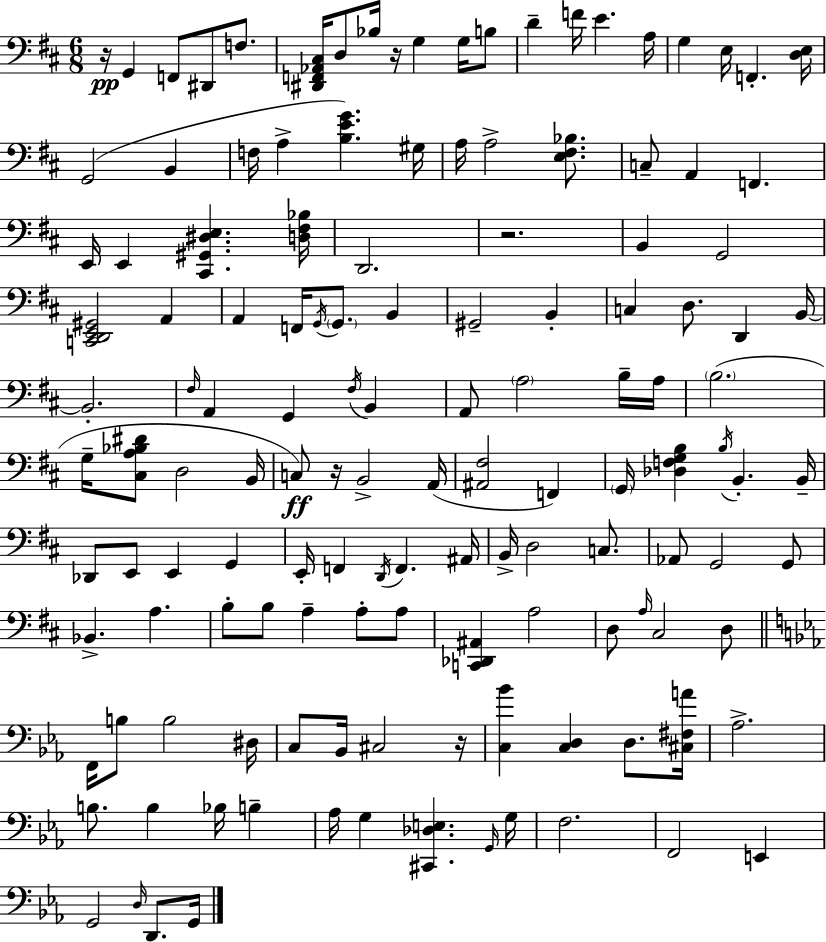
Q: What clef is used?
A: bass